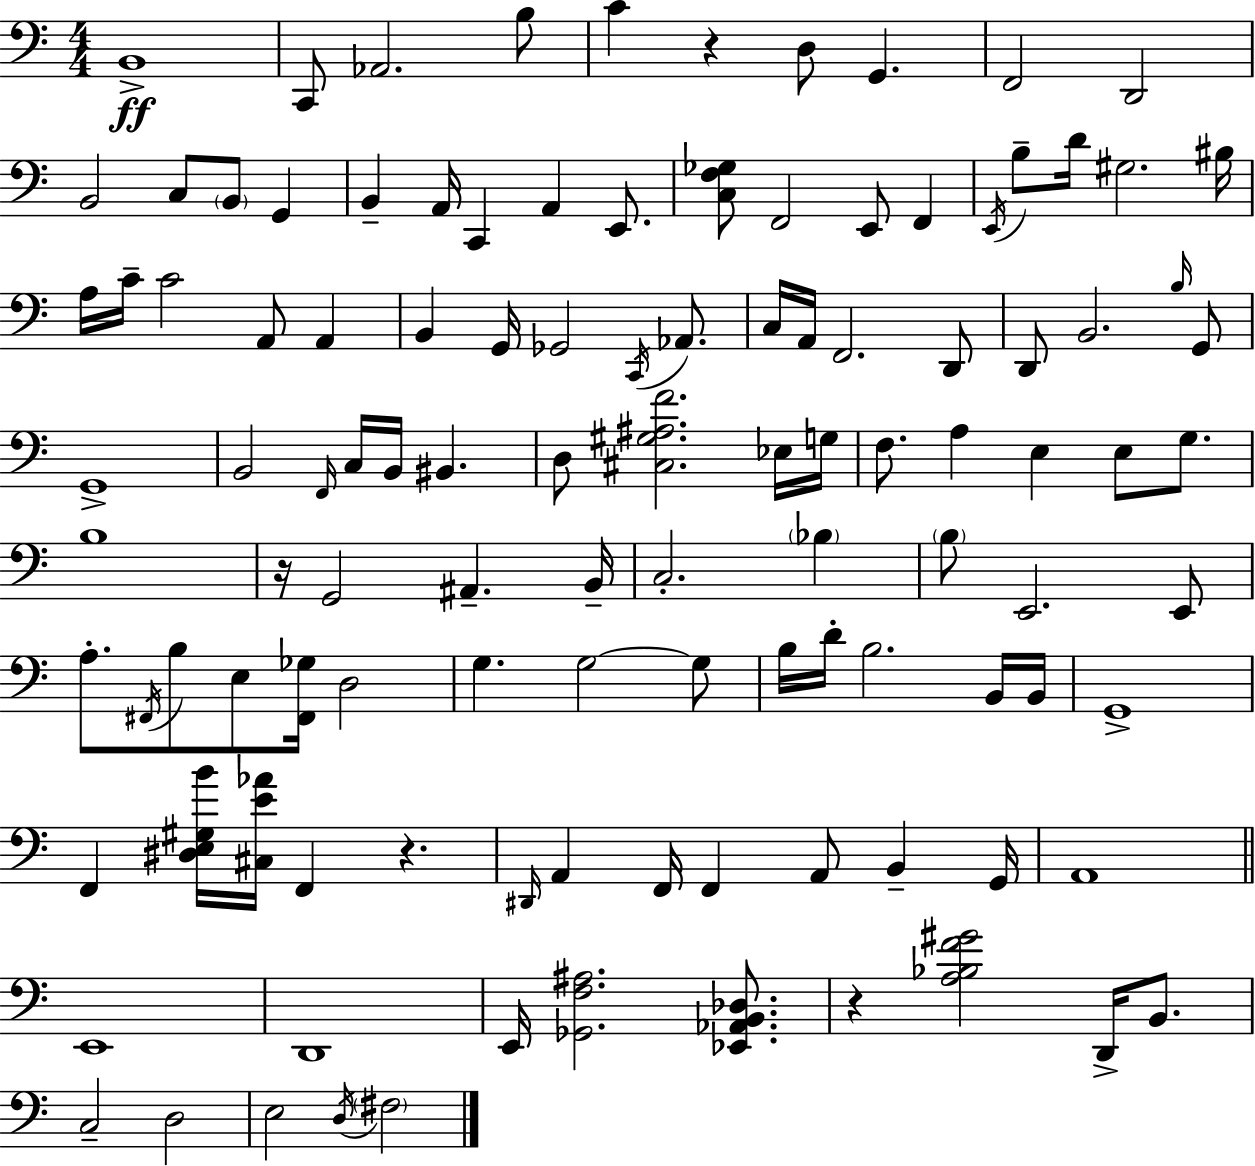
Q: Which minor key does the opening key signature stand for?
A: A minor